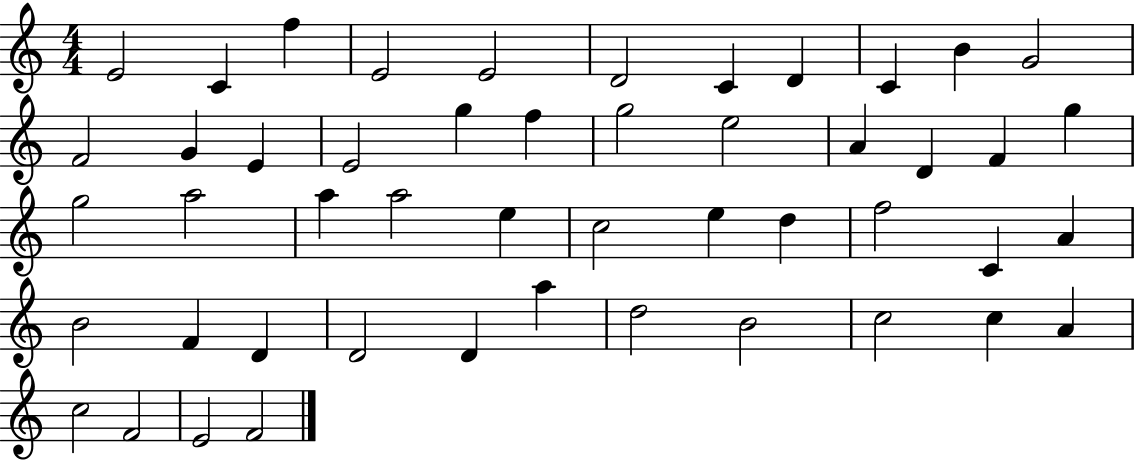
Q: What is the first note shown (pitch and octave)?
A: E4